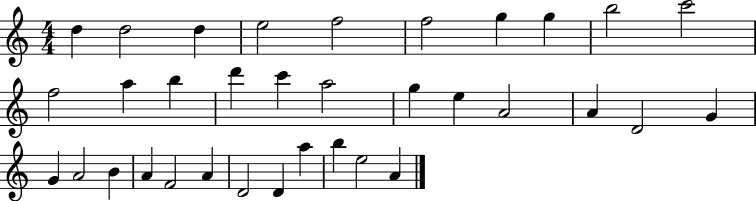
X:1
T:
M:4/4
L:1/8
K:C
d2 d4 d2 | e4 f4 | f4 g2 g2 | b4 c'4 |
f4 a2 b2 | d'2 c'2 a4 | g2 e2 A4 | A2 D4 G2 |
G2 A4 B2 | A2 F4 A2 | D4 D2 a2 | b2 e4 A2 |]